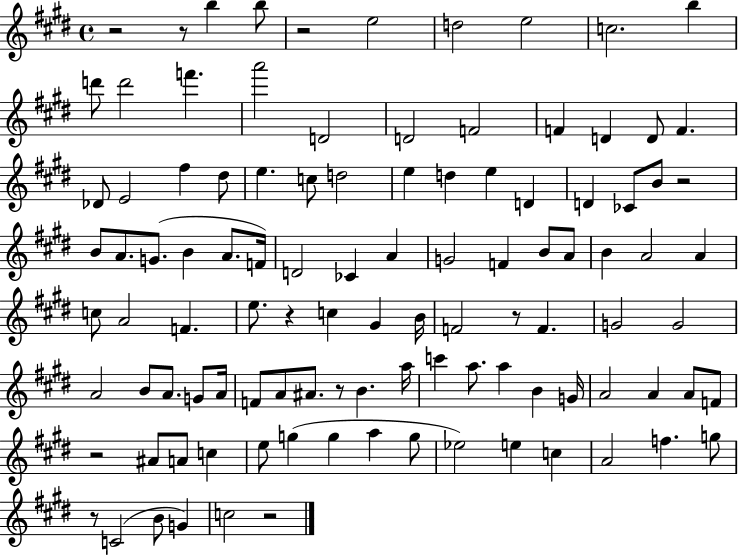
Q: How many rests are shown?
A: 10